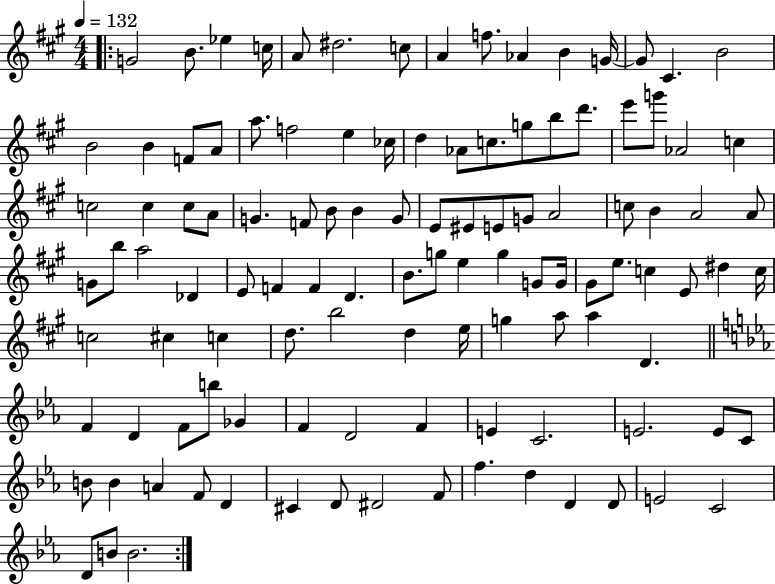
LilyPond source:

{
  \clef treble
  \numericTimeSignature
  \time 4/4
  \key a \major
  \tempo 4 = 132
  \repeat volta 2 { \bar ".|:" g'2 b'8. ees''4 c''16 | a'8 dis''2. c''8 | a'4 f''8. aes'4 b'4 g'16~ | g'8 cis'4. b'2 | \break b'2 b'4 f'8 a'8 | a''8. f''2 e''4 ces''16 | d''4 aes'8 c''8. g''8 b''8 d'''8. | e'''8 g'''8 aes'2 c''4 | \break c''2 c''4 c''8 a'8 | g'4. f'8 b'8 b'4 g'8 | e'8 eis'8 e'8 g'8 a'2 | c''8 b'4 a'2 a'8 | \break g'8 b''8 a''2 des'4 | e'8 f'4 f'4 d'4. | b'8. g''8 e''4 g''4 g'8 g'16 | gis'8 e''8. c''4 e'8 dis''4 c''16 | \break c''2 cis''4 c''4 | d''8. b''2 d''4 e''16 | g''4 a''8 a''4 d'4. | \bar "||" \break \key c \minor f'4 d'4 f'8 b''8 ges'4 | f'4 d'2 f'4 | e'4 c'2. | e'2. e'8 c'8 | \break b'8 b'4 a'4 f'8 d'4 | cis'4 d'8 dis'2 f'8 | f''4. d''4 d'4 d'8 | e'2 c'2 | \break d'8 b'8 b'2. | }
}